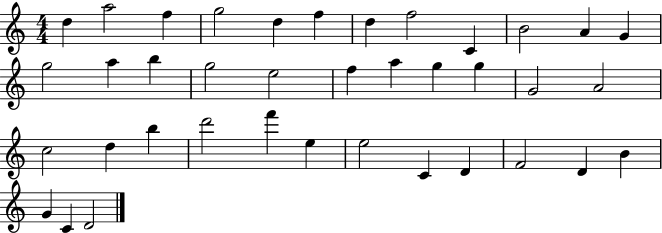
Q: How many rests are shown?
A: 0